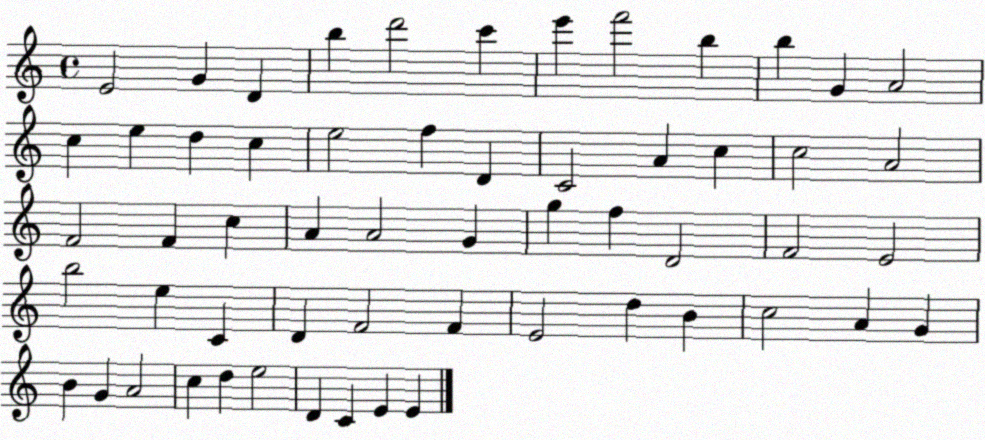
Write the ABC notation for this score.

X:1
T:
M:C
L:1/8
K:C
E4 G2 D2 | b2 d'4 c'2 | e'2 f'4 b2 | b2 G2 A4 |
c2 e2 d2 c2 | e4 f2 D2 | C4 A2 c2 | c4 A4 |
F4 F2 c2 | A2 A4 G2 | g2 f2 D4 | F4 E4 |
b4 e2 C2 | D2 F4 F2 | E4 d2 B2 | c4 A2 G2 |
B2 G2 A4 | c2 d2 e4 | D2 C2 E2 E2 |]